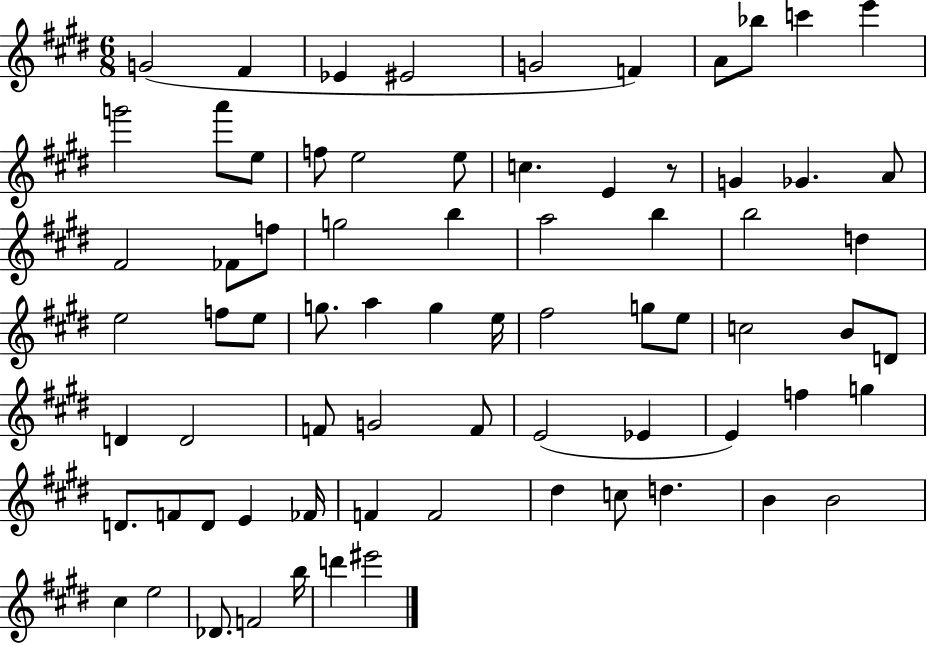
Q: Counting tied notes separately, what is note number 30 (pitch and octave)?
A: D5